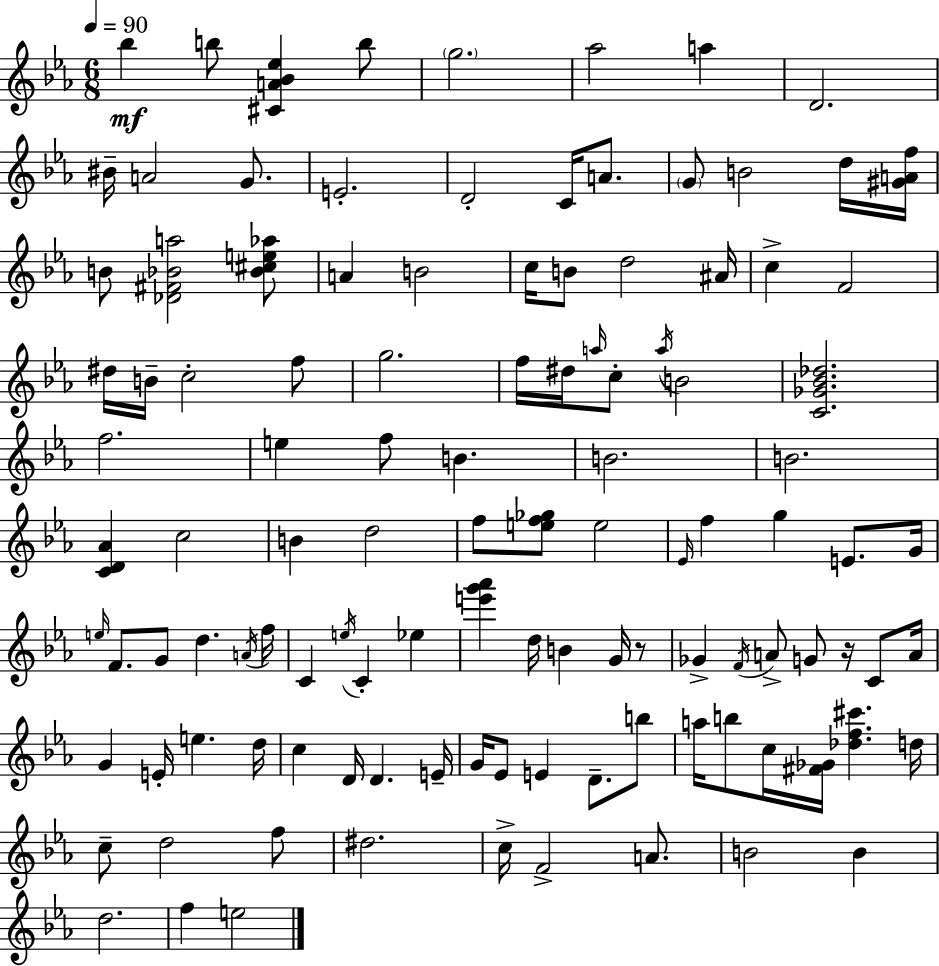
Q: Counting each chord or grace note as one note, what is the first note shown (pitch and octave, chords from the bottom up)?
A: Bb5